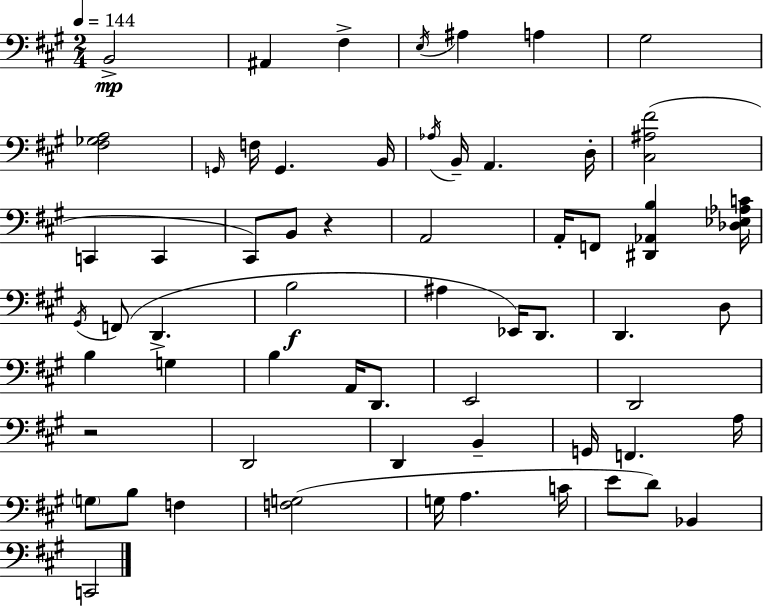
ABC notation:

X:1
T:
M:2/4
L:1/8
Q:1/4=144
K:A clef=bass
!mp!!accent!B,,4 | ^A,,2 !accent!F,2 | {/E,/2} ^A,2 =A,2 | G,4 |
[F,_G,A,]4 | {=G,,/2} =F,/2 =G,,3 B,,/2 | {/_A,/2} !tenuto!B,,/2 =A,,3 .D,/2 | ([C,^A,F]4 |
=C,,2 =C,,2 | C,,) B,, z2 | A,,4 | .A,,/2 =F,, [^D,,_A,,B,]2 [_D,_E,_A,=C]/2 |
{/G,,/2} (=F,, !accent!D,,3 | !f!B,4 | ^A,2 _E,,/2) D,,3/2 | D,,3 D, |
B,2 =G,2 | B,2 A,,/2 D,,3/2 | E,,4 | D,,4 |
z4 | D,,4 | D,,2 !tenuto!B,,2 | =G,,/2 =F,,3 A,/2 |
=G, B, =F,2 | ([=F,=G,]4 | =G,/2 A,3 =C/2 | E D) _B,,2 |
=C,,4 |]